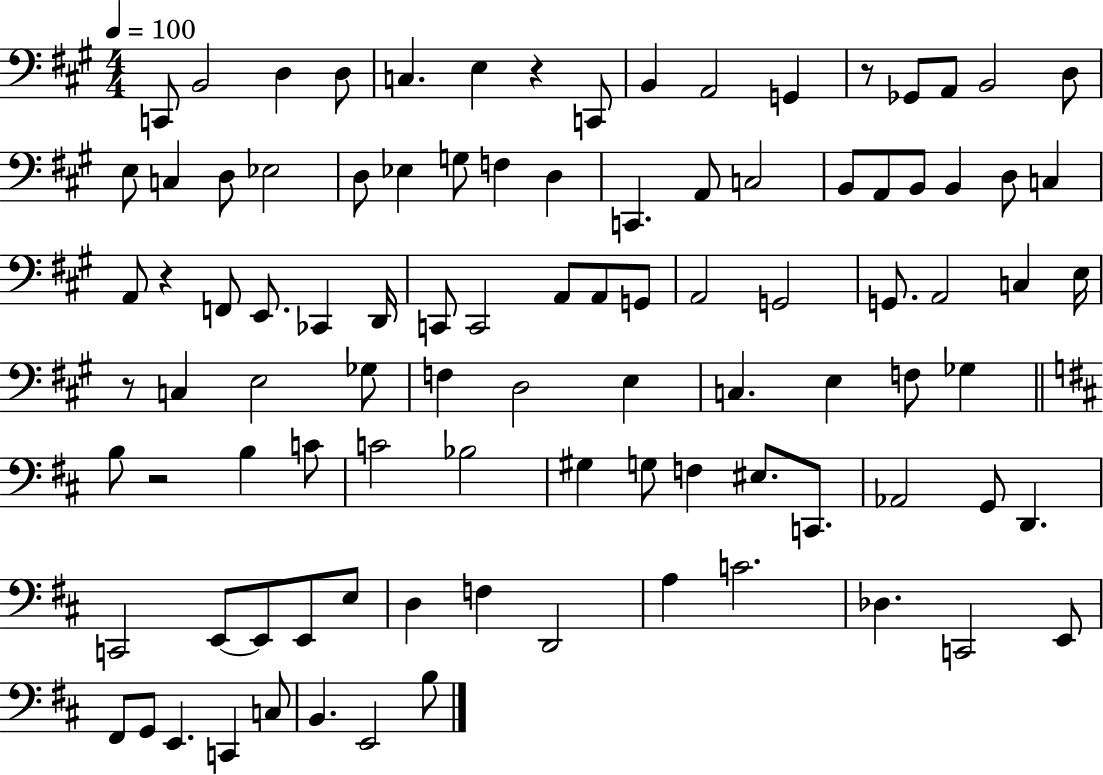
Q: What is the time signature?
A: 4/4